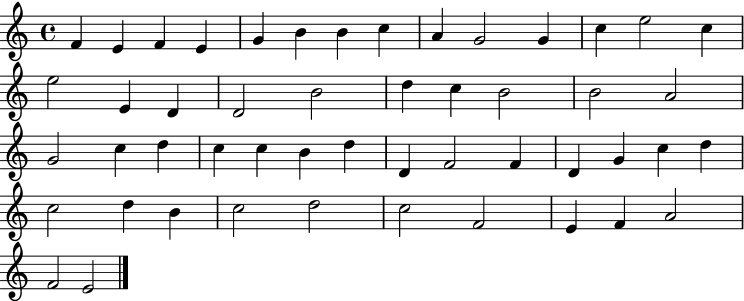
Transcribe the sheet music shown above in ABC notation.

X:1
T:
M:C
L:1/8
K:C
F2 E2 F2 E2 | G2 B2 B2 c2 | A2 G4 G2 | c2 e4 c2 |
e4 E2 D2 | D4 B4 | d2 c2 B4 | B4 A4 |
G4 c2 d2 | c2 c2 B2 d2 | D2 F4 F2 | D2 G2 c2 d2 |
c4 d2 B2 | c4 d4 | c4 F4 | E2 F2 A4 |
F4 E4 |]